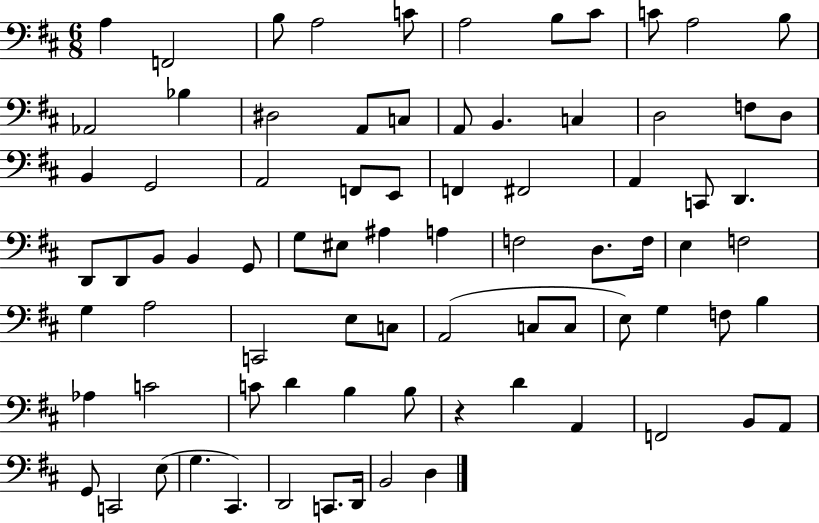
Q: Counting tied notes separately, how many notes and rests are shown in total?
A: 80